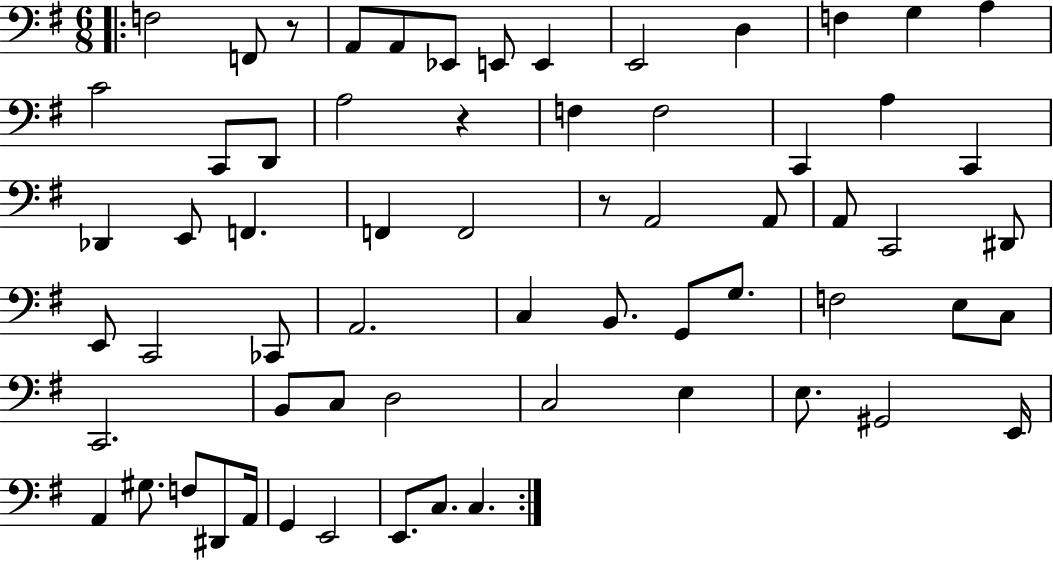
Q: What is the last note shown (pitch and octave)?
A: C3